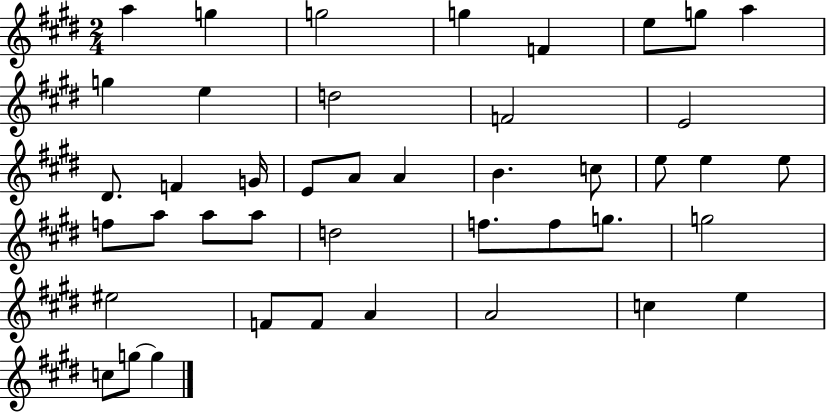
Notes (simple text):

A5/q G5/q G5/h G5/q F4/q E5/e G5/e A5/q G5/q E5/q D5/h F4/h E4/h D#4/e. F4/q G4/s E4/e A4/e A4/q B4/q. C5/e E5/e E5/q E5/e F5/e A5/e A5/e A5/e D5/h F5/e. F5/e G5/e. G5/h E#5/h F4/e F4/e A4/q A4/h C5/q E5/q C5/e G5/e G5/q